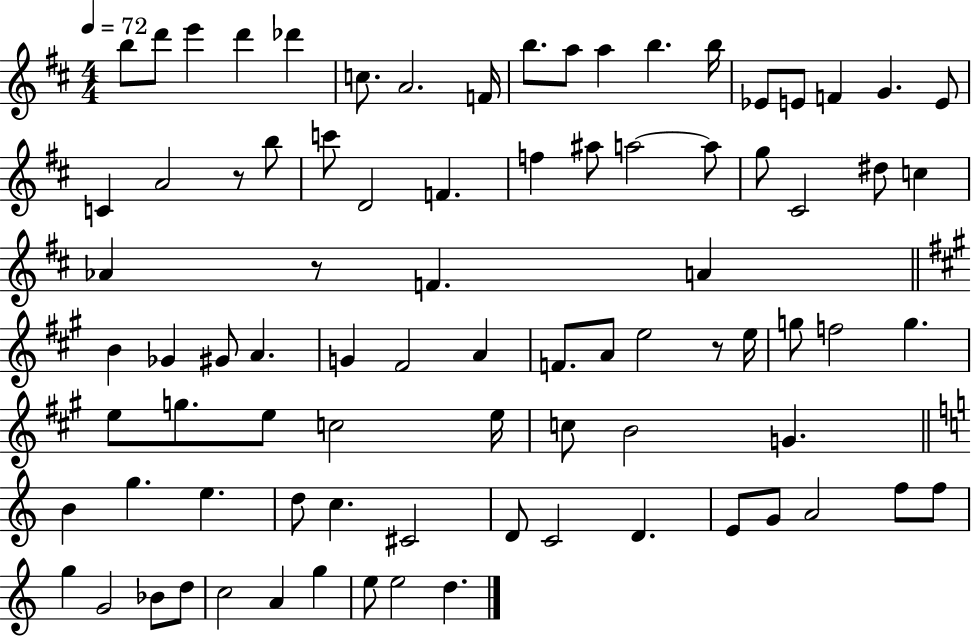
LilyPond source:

{
  \clef treble
  \numericTimeSignature
  \time 4/4
  \key d \major
  \tempo 4 = 72
  b''8 d'''8 e'''4 d'''4 des'''4 | c''8. a'2. f'16 | b''8. a''8 a''4 b''4. b''16 | ees'8 e'8 f'4 g'4. e'8 | \break c'4 a'2 r8 b''8 | c'''8 d'2 f'4. | f''4 ais''8 a''2~ a''8 | g''8 cis'2 dis''8 c''4 | \break aes'4 r8 f'4. a'4 | \bar "||" \break \key a \major b'4 ges'4 gis'8 a'4. | g'4 fis'2 a'4 | f'8. a'8 e''2 r8 e''16 | g''8 f''2 g''4. | \break e''8 g''8. e''8 c''2 e''16 | c''8 b'2 g'4. | \bar "||" \break \key c \major b'4 g''4. e''4. | d''8 c''4. cis'2 | d'8 c'2 d'4. | e'8 g'8 a'2 f''8 f''8 | \break g''4 g'2 bes'8 d''8 | c''2 a'4 g''4 | e''8 e''2 d''4. | \bar "|."
}